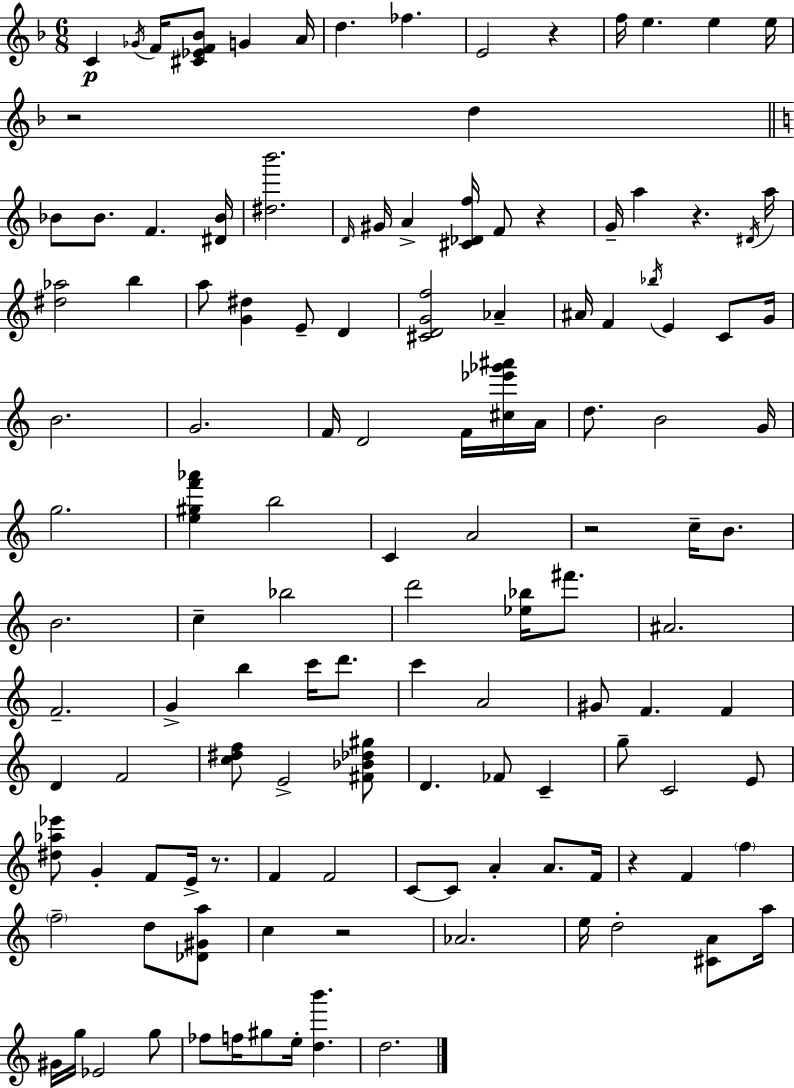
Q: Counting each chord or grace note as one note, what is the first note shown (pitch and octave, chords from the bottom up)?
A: C4